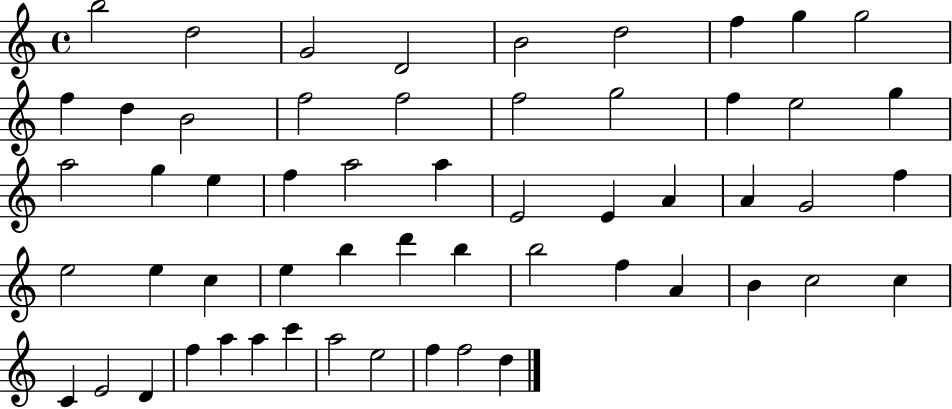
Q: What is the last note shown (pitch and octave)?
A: D5